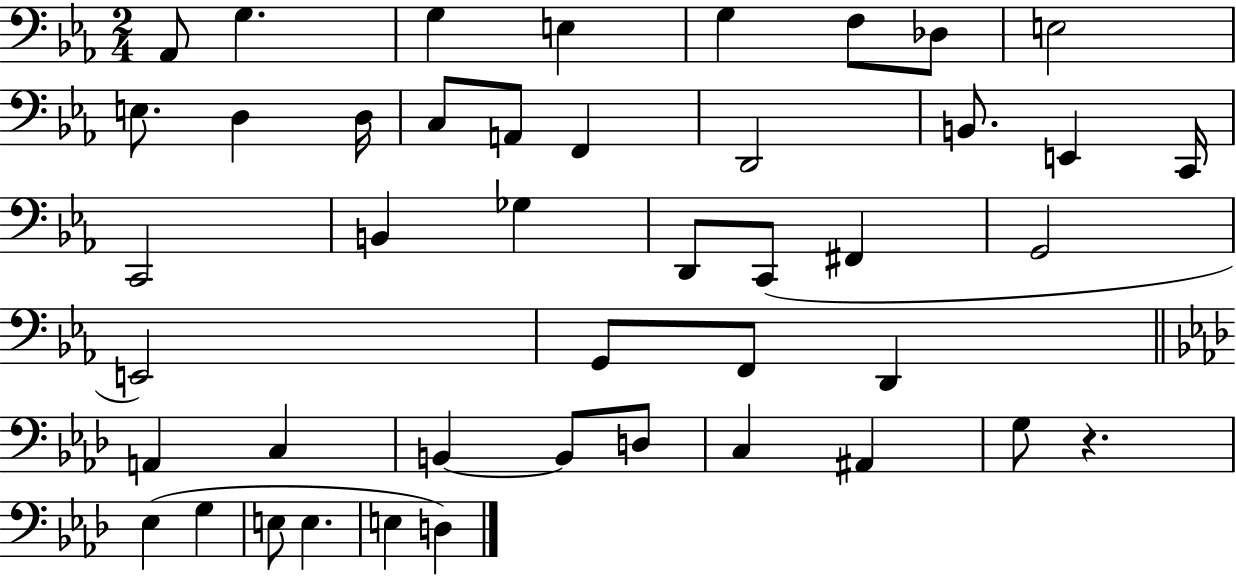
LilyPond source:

{
  \clef bass
  \numericTimeSignature
  \time 2/4
  \key ees \major
  aes,8 g4. | g4 e4 | g4 f8 des8 | e2 | \break e8. d4 d16 | c8 a,8 f,4 | d,2 | b,8. e,4 c,16 | \break c,2 | b,4 ges4 | d,8 c,8( fis,4 | g,2 | \break e,2) | g,8 f,8 d,4 | \bar "||" \break \key aes \major a,4 c4 | b,4~ b,8 d8 | c4 ais,4 | g8 r4. | \break ees4( g4 | e8 e4. | e4 d4) | \bar "|."
}